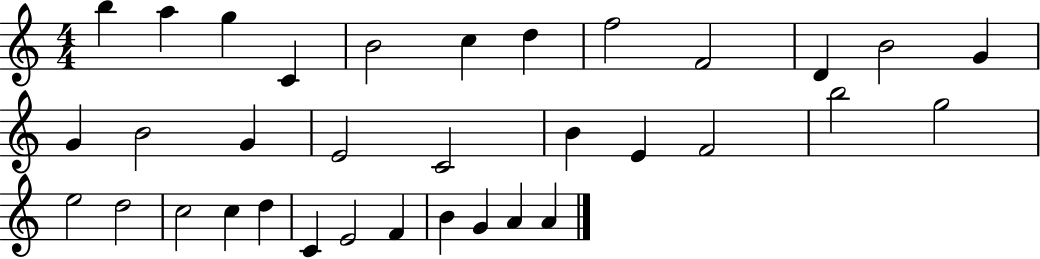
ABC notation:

X:1
T:
M:4/4
L:1/8
K:C
b2 a2 g2 C2 | B4 c2 d2 | f4 F4 | D2 B4 G2 |
G2 B4 G2 | E4 C4 | B2 E2 F4 | b4 g4 |
e4 d4 | c4 c2 d2 | C2 E4 F2 | B2 G2 A2 A2 |]